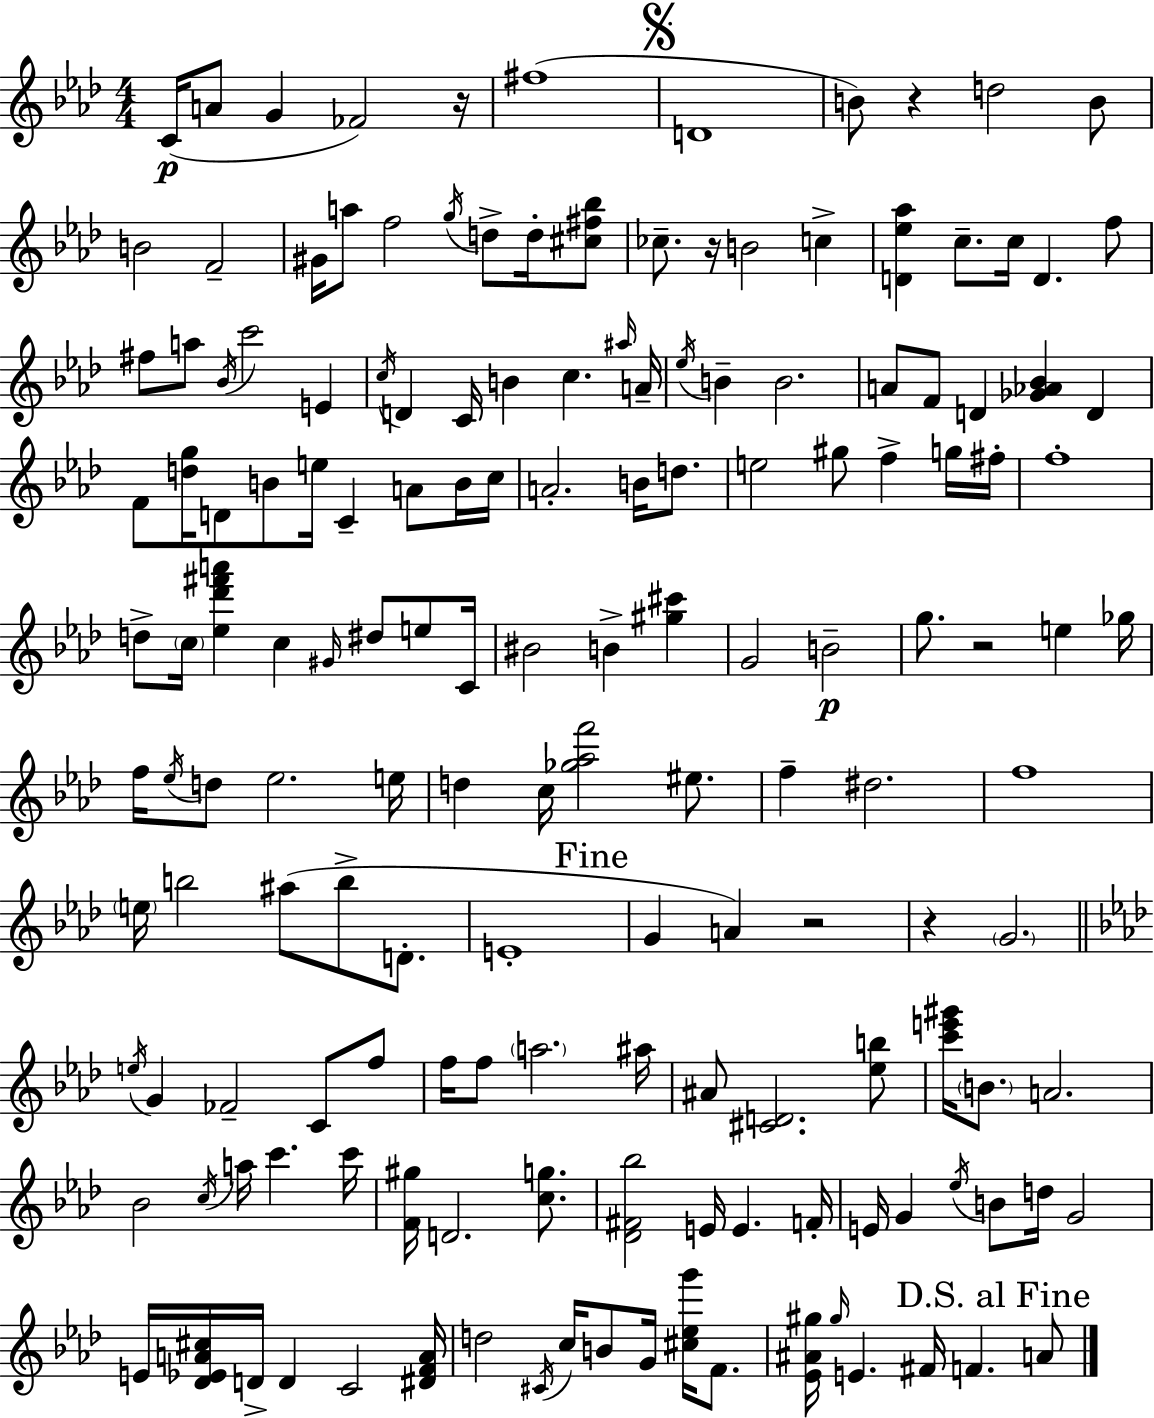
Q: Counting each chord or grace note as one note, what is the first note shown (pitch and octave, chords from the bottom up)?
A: C4